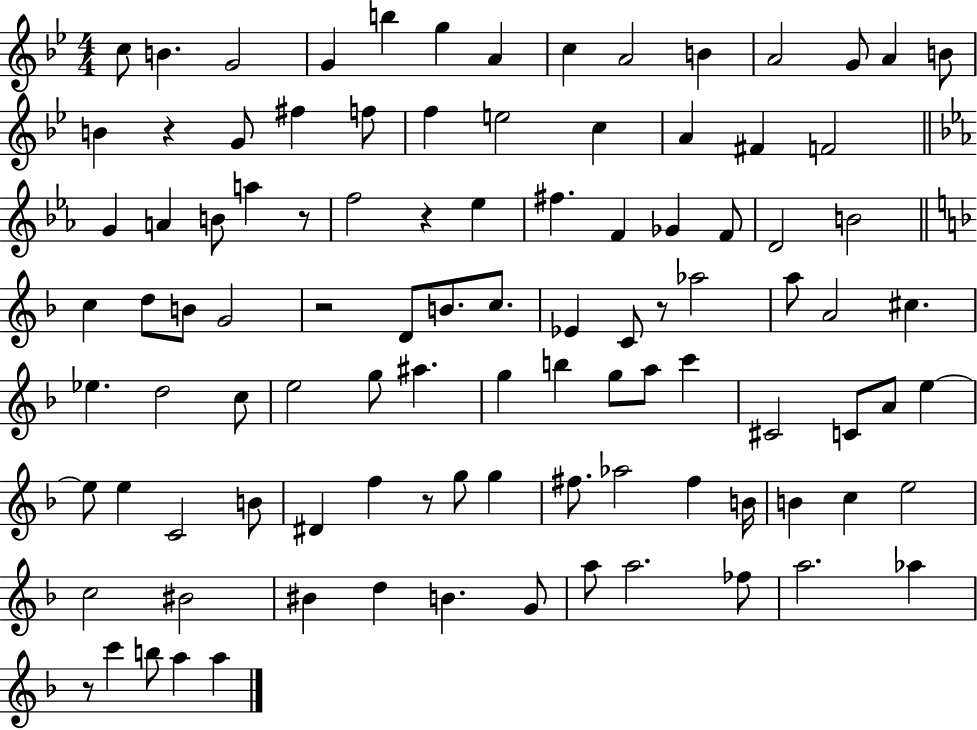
{
  \clef treble
  \numericTimeSignature
  \time 4/4
  \key bes \major
  c''8 b'4. g'2 | g'4 b''4 g''4 a'4 | c''4 a'2 b'4 | a'2 g'8 a'4 b'8 | \break b'4 r4 g'8 fis''4 f''8 | f''4 e''2 c''4 | a'4 fis'4 f'2 | \bar "||" \break \key ees \major g'4 a'4 b'8 a''4 r8 | f''2 r4 ees''4 | fis''4. f'4 ges'4 f'8 | d'2 b'2 | \break \bar "||" \break \key d \minor c''4 d''8 b'8 g'2 | r2 d'8 b'8. c''8. | ees'4 c'8 r8 aes''2 | a''8 a'2 cis''4. | \break ees''4. d''2 c''8 | e''2 g''8 ais''4. | g''4 b''4 g''8 a''8 c'''4 | cis'2 c'8 a'8 e''4~ | \break e''8 e''4 c'2 b'8 | dis'4 f''4 r8 g''8 g''4 | fis''8. aes''2 fis''4 b'16 | b'4 c''4 e''2 | \break c''2 bis'2 | bis'4 d''4 b'4. g'8 | a''8 a''2. fes''8 | a''2. aes''4 | \break r8 c'''4 b''8 a''4 a''4 | \bar "|."
}